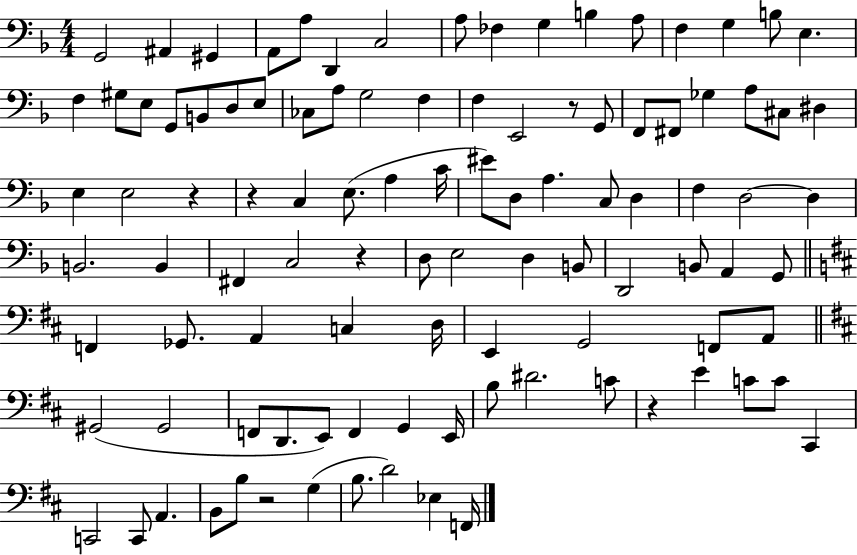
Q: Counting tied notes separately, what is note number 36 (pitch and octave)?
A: D#3